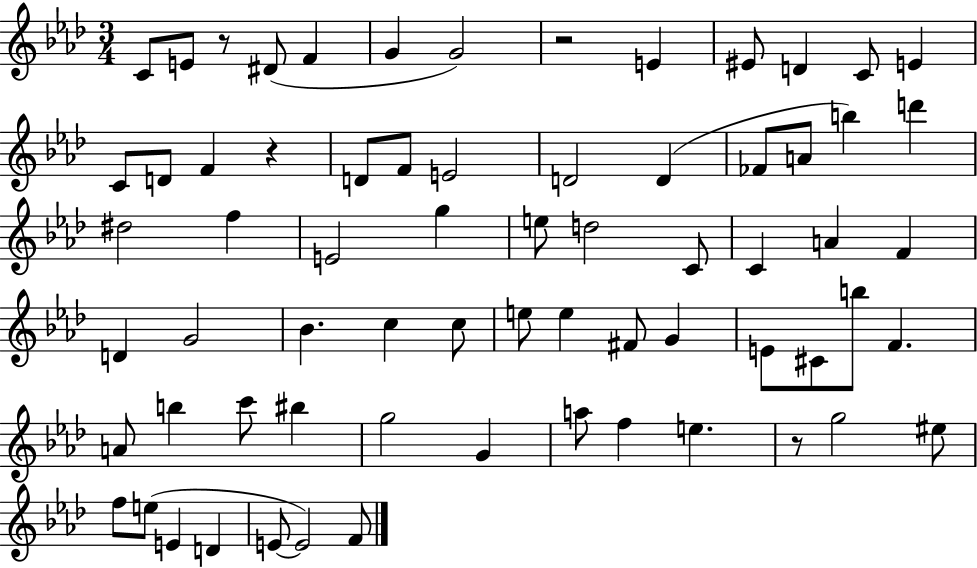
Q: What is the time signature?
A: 3/4